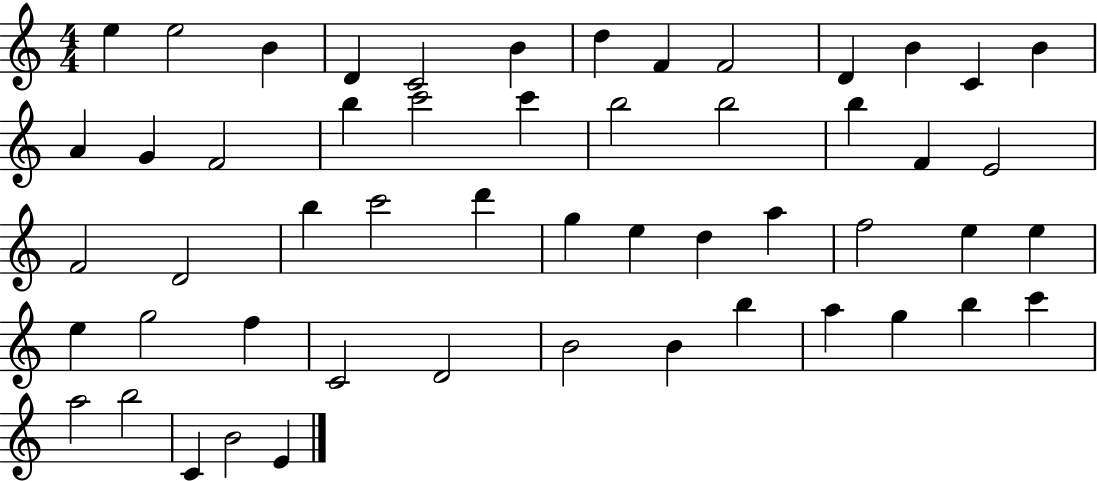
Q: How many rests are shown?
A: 0